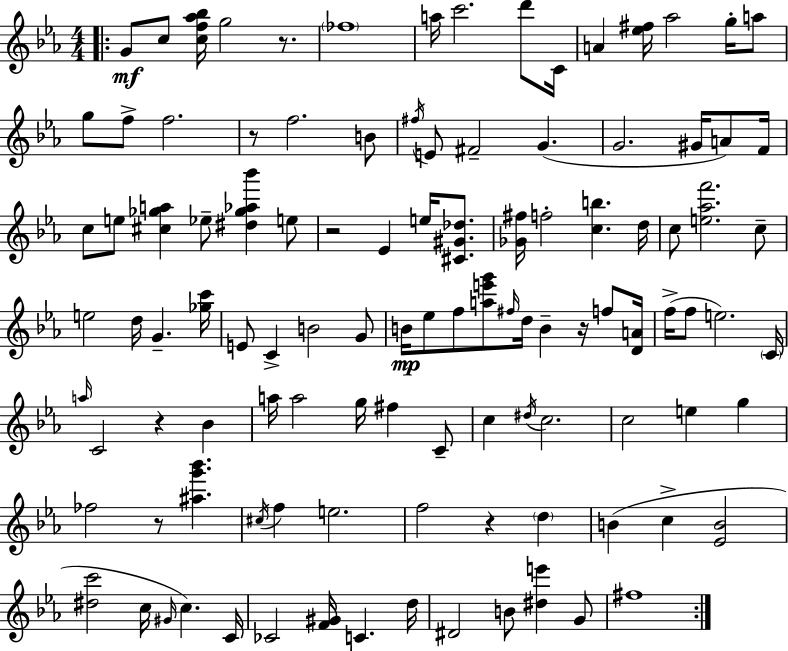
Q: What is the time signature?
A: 4/4